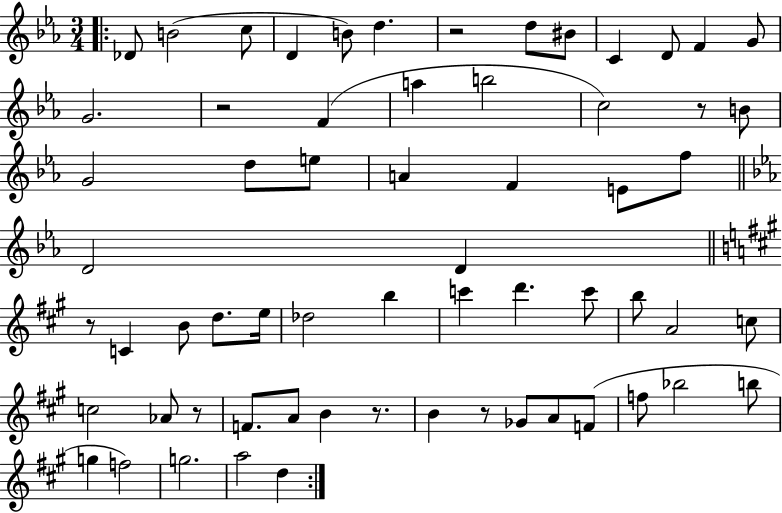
{
  \clef treble
  \numericTimeSignature
  \time 3/4
  \key ees \major
  \repeat volta 2 { \bar ".|:" des'8 b'2( c''8 | d'4 b'8) d''4. | r2 d''8 bis'8 | c'4 d'8 f'4 g'8 | \break g'2. | r2 f'4( | a''4 b''2 | c''2) r8 b'8 | \break g'2 d''8 e''8 | a'4 f'4 e'8 f''8 | \bar "||" \break \key ees \major d'2 d'4 | \bar "||" \break \key a \major r8 c'4 b'8 d''8. e''16 | des''2 b''4 | c'''4 d'''4. c'''8 | b''8 a'2 c''8 | \break c''2 aes'8 r8 | f'8. a'8 b'4 r8. | b'4 r8 ges'8 a'8 f'8( | f''8 bes''2 b''8 | \break g''4 f''2) | g''2. | a''2 d''4 | }
}